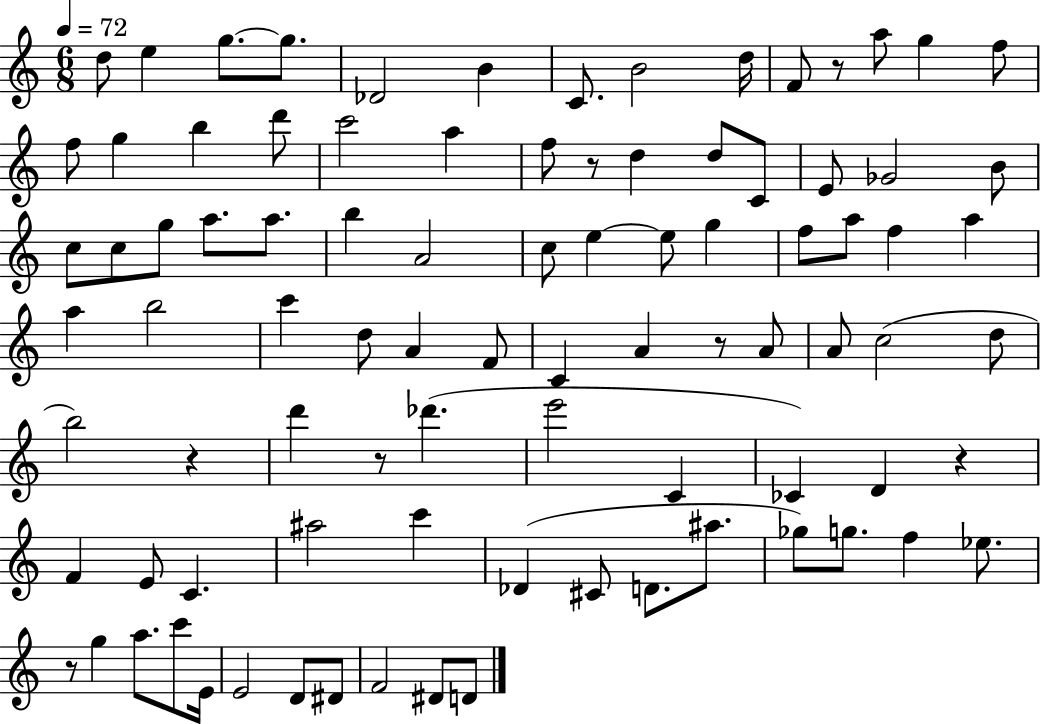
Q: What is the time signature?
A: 6/8